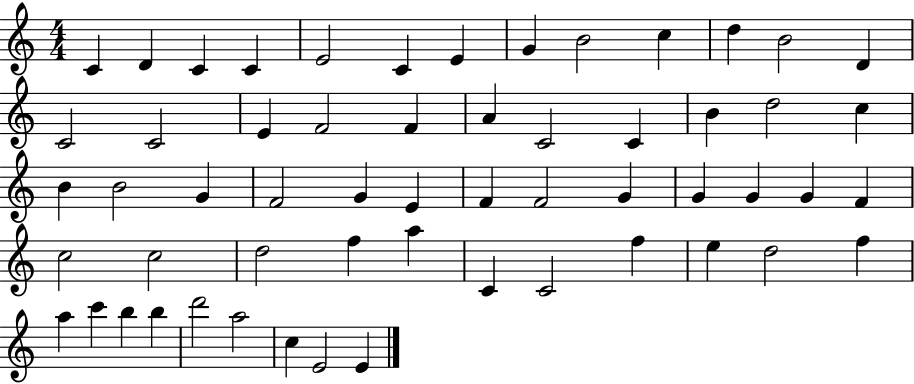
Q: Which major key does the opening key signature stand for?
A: C major